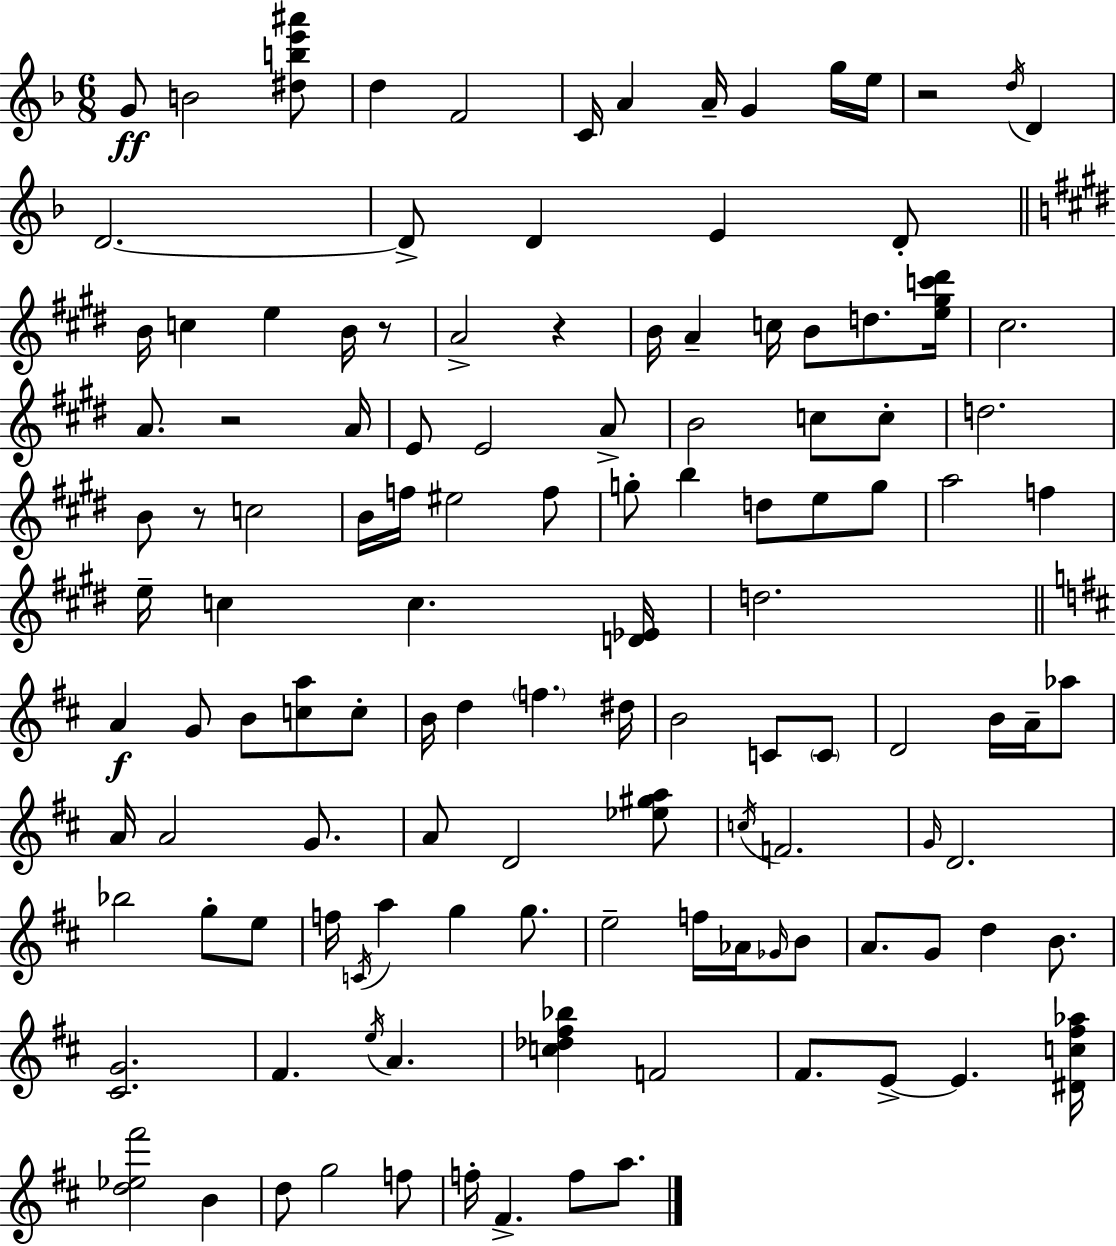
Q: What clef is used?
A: treble